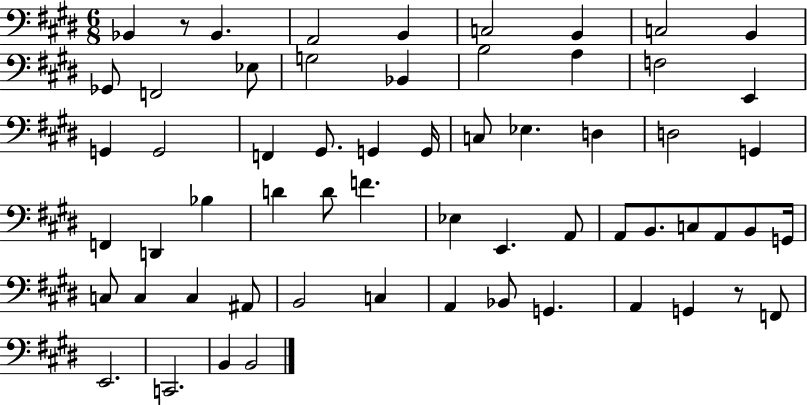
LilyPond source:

{
  \clef bass
  \numericTimeSignature
  \time 6/8
  \key e \major
  bes,4 r8 bes,4. | a,2 b,4 | c2 b,4 | c2 b,4 | \break ges,8 f,2 ees8 | g2 bes,4 | b2 a4 | f2 e,4 | \break g,4 g,2 | f,4 gis,8. g,4 g,16 | c8 ees4. d4 | d2 g,4 | \break f,4 d,4 bes4 | d'4 d'8 f'4. | ees4 e,4. a,8 | a,8 b,8. c8 a,8 b,8 g,16 | \break c8 c4 c4 ais,8 | b,2 c4 | a,4 bes,8 g,4. | a,4 g,4 r8 f,8 | \break e,2. | c,2. | b,4 b,2 | \bar "|."
}